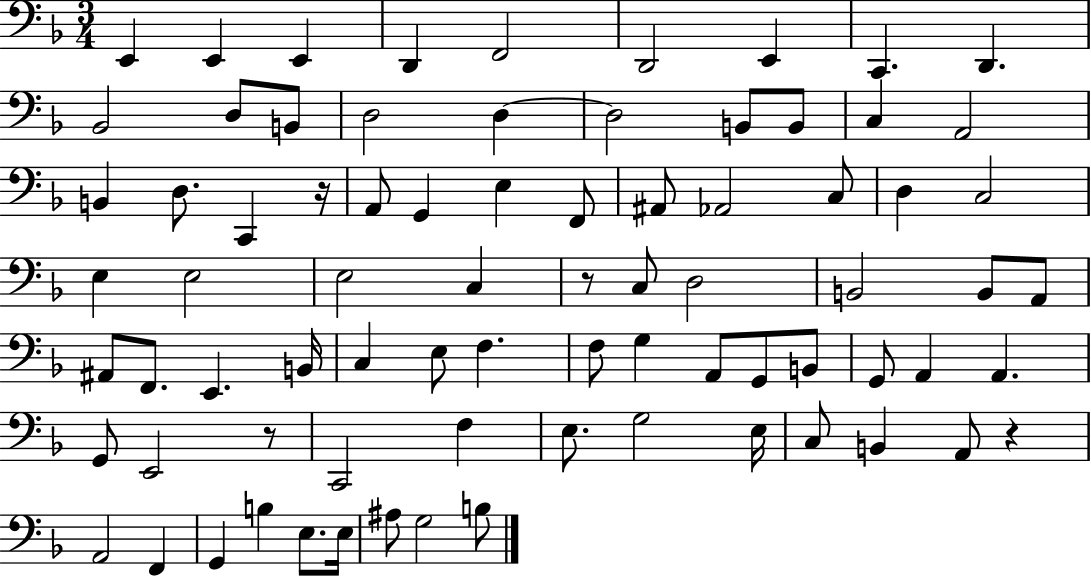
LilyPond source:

{
  \clef bass
  \numericTimeSignature
  \time 3/4
  \key f \major
  e,4 e,4 e,4 | d,4 f,2 | d,2 e,4 | c,4. d,4. | \break bes,2 d8 b,8 | d2 d4~ | d2 b,8 b,8 | c4 a,2 | \break b,4 d8. c,4 r16 | a,8 g,4 e4 f,8 | ais,8 aes,2 c8 | d4 c2 | \break e4 e2 | e2 c4 | r8 c8 d2 | b,2 b,8 a,8 | \break ais,8 f,8. e,4. b,16 | c4 e8 f4. | f8 g4 a,8 g,8 b,8 | g,8 a,4 a,4. | \break g,8 e,2 r8 | c,2 f4 | e8. g2 e16 | c8 b,4 a,8 r4 | \break a,2 f,4 | g,4 b4 e8. e16 | ais8 g2 b8 | \bar "|."
}